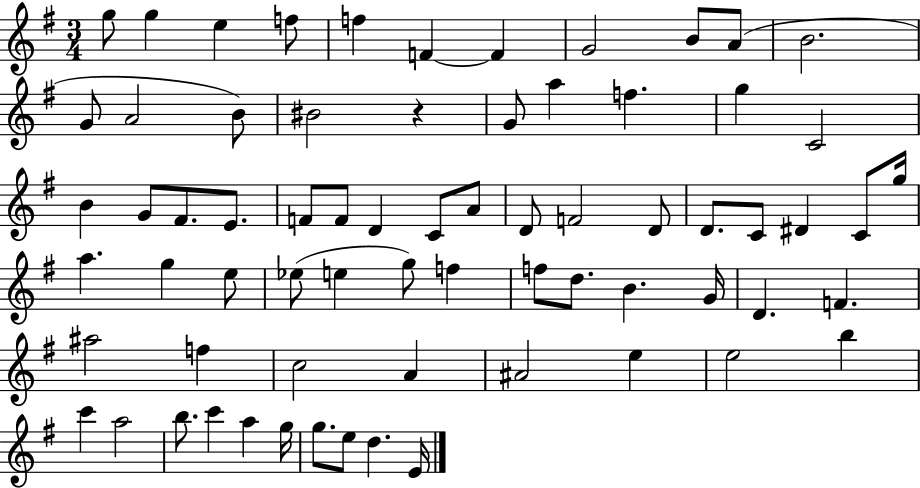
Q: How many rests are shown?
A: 1